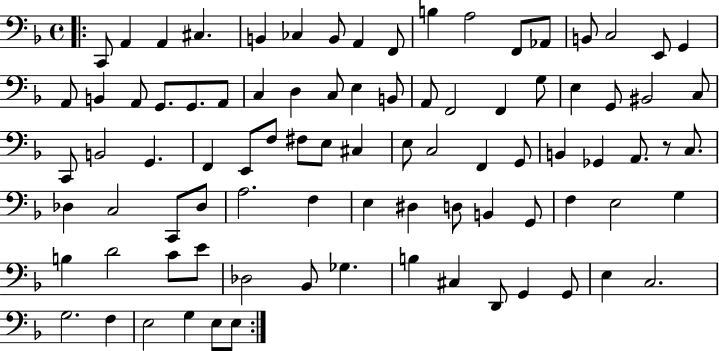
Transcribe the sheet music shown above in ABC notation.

X:1
T:
M:C
L:1/8
K:F clef=bass
|: C,, A,,2 A,,2 ^C,3 | =B,,2 _C,2 =B,, A,,2 F,, | =B,2 A,4 F,, _A,, | =B,, C,4 E,, G,,2 |
A,, =B,,2 A,, G,,3/2 G,,3/2 A,, | C,2 D,2 C, E,2 =B,, | A,, F,,4 F,,2 G, | E,2 G,, ^B,,4 C, |
C,, =B,,4 G,,3 | F,,2 E,, F, ^F, E, ^C,2 | E, C,4 F,,2 G,, | =B,,2 _G,,2 A,,3/2 z C,3/2 |
_D,2 C,4 C,, _D, | A,6 F,2 | E,2 ^D,2 =D, =B,,2 G,, | F,2 E,4 G,2 |
=B,2 D4 C E | _D,4 B,, _G,3 | =B,2 ^C,2 D,, G,,2 G,, | E,2 C,6 |
G,6 F,2 | E,4 G,2 E, E, :|